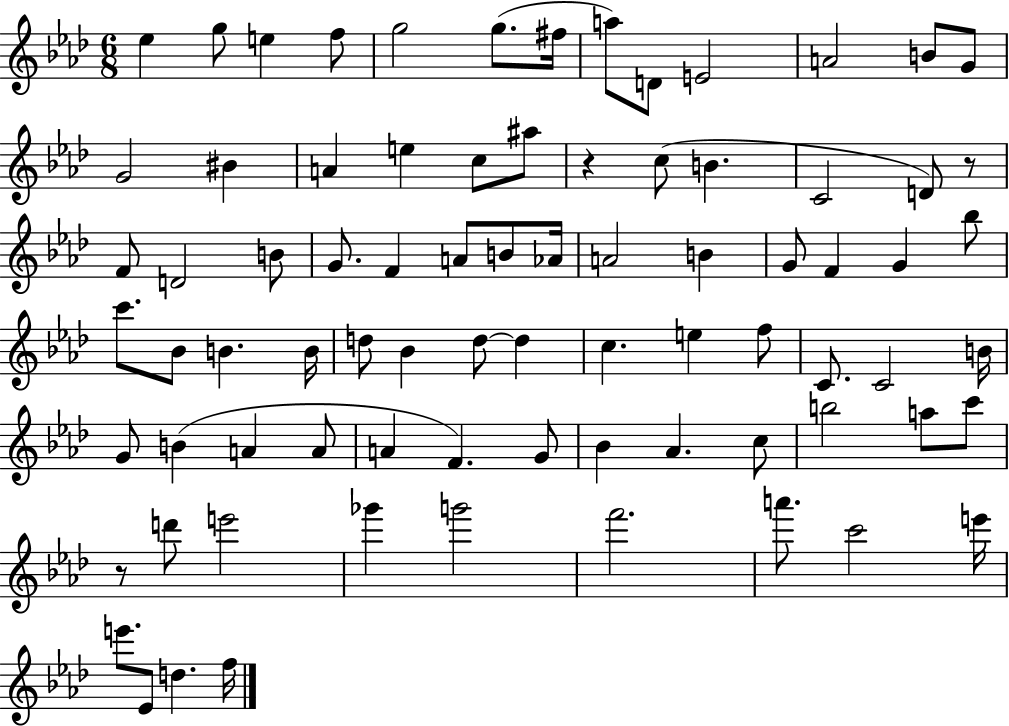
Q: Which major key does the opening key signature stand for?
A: Ab major